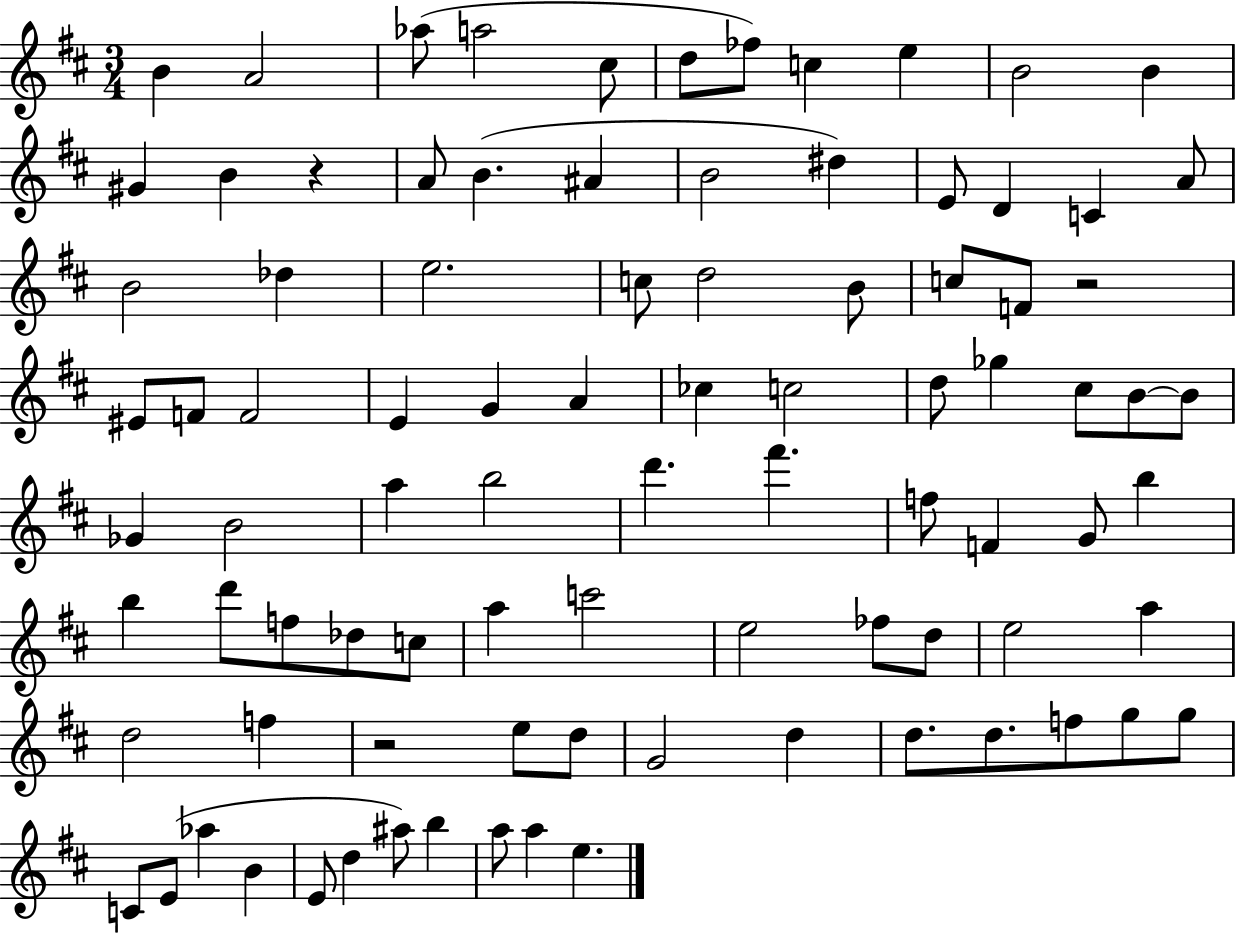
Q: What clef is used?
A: treble